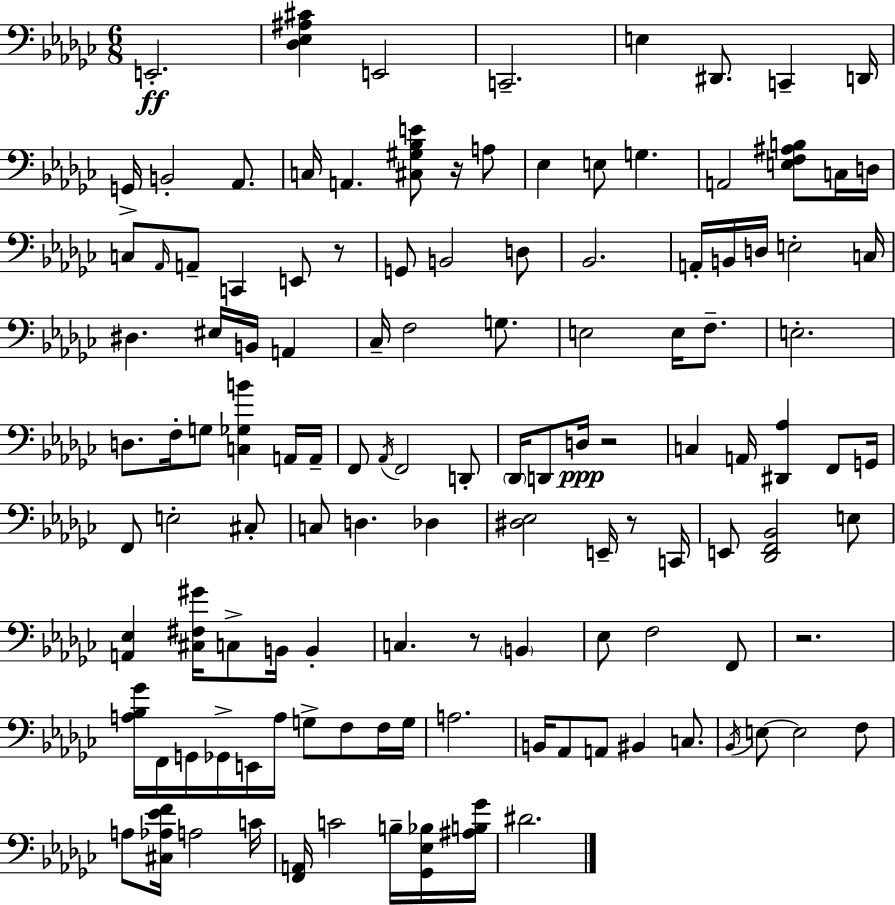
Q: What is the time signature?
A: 6/8